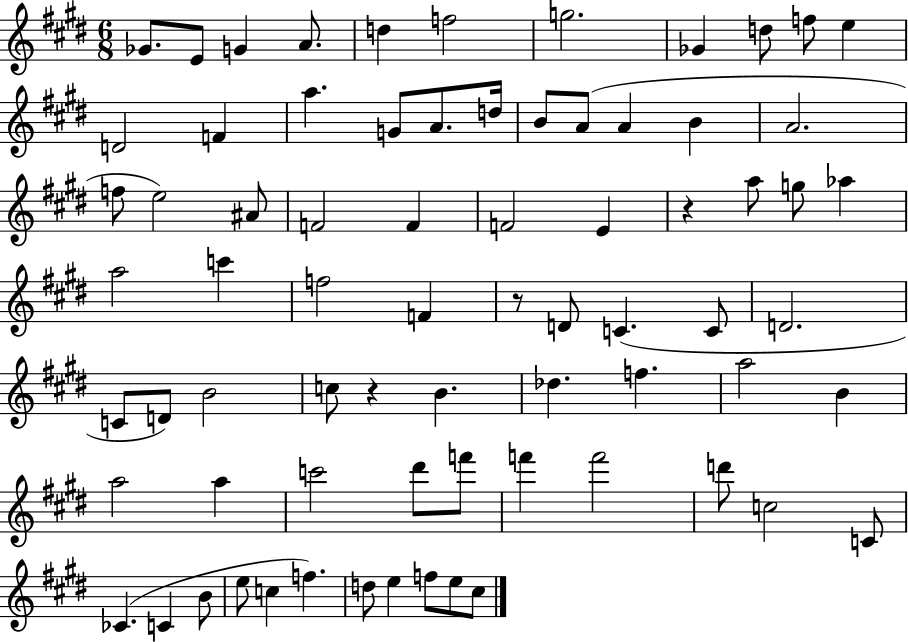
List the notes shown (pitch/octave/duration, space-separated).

Gb4/e. E4/e G4/q A4/e. D5/q F5/h G5/h. Gb4/q D5/e F5/e E5/q D4/h F4/q A5/q. G4/e A4/e. D5/s B4/e A4/e A4/q B4/q A4/h. F5/e E5/h A#4/e F4/h F4/q F4/h E4/q R/q A5/e G5/e Ab5/q A5/h C6/q F5/h F4/q R/e D4/e C4/q. C4/e D4/h. C4/e D4/e B4/h C5/e R/q B4/q. Db5/q. F5/q. A5/h B4/q A5/h A5/q C6/h D#6/e F6/e F6/q F6/h D6/e C5/h C4/e Cb4/q. C4/q B4/e E5/e C5/q F5/q. D5/e E5/q F5/e E5/e C#5/e